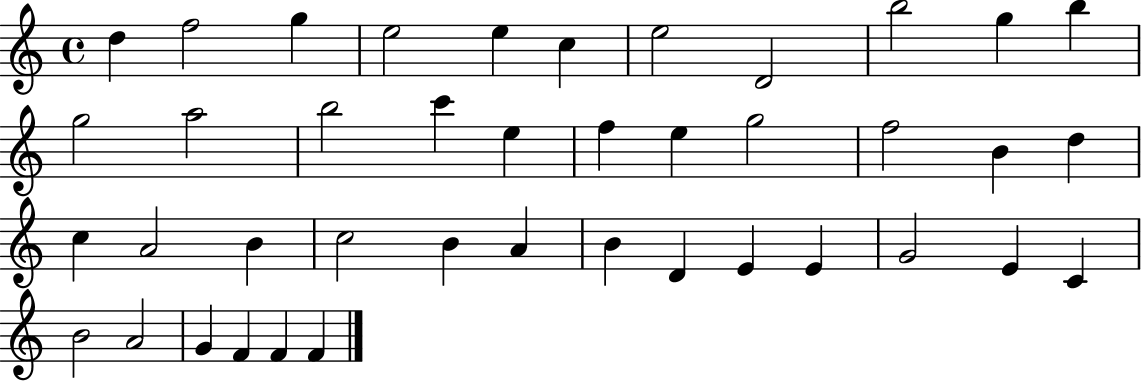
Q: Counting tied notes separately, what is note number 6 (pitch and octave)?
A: C5